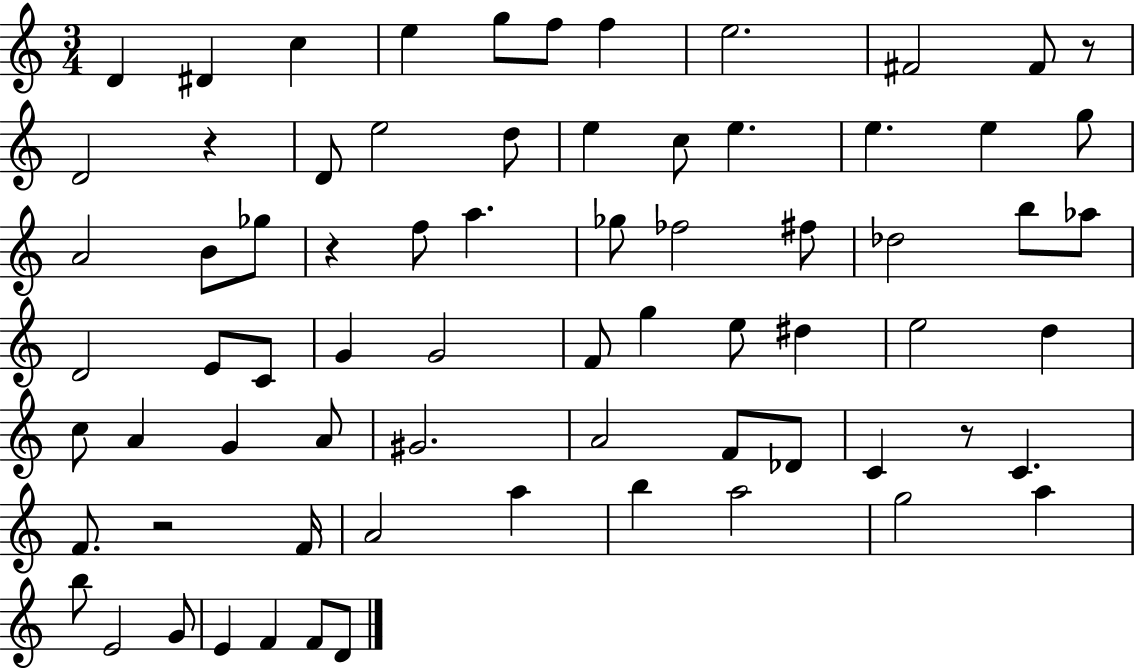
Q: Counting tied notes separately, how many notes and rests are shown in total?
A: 72